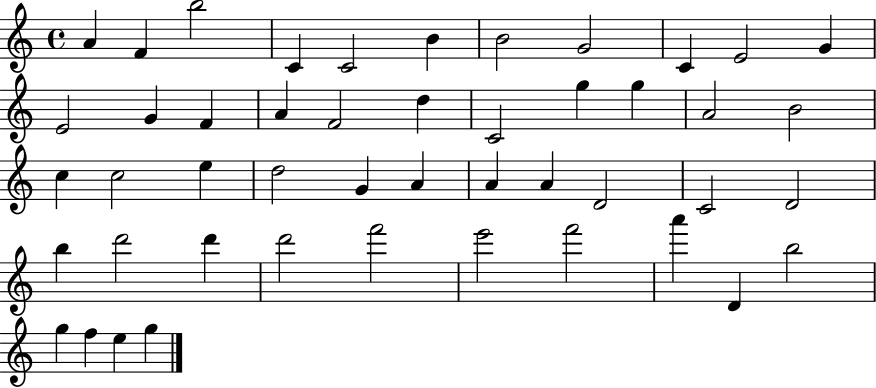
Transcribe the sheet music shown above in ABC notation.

X:1
T:
M:C
L:1/8
K:C
A2 F2 b4 | C2 C4 B2 | B4 G4 | C2 E4 G2 |
E4 G2 F2 | A2 F4 d2 | C4 g2 g2 | A4 B4 |
c2 c4 e2 | d4 G2 A2 | A2 A2 D4 | C4 D4 |
b2 d'4 d'2 | d'4 f'4 | e'4 f'4 | a'2 D2 b4 |
g2 f2 e2 g2 |]